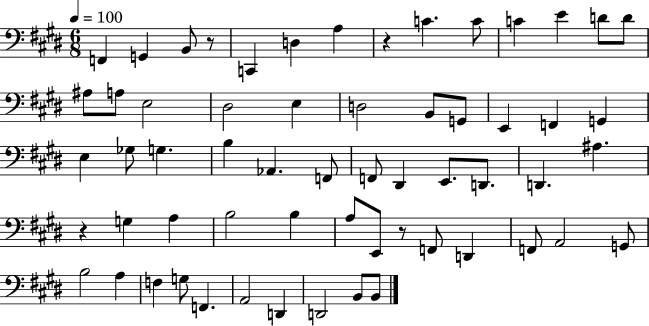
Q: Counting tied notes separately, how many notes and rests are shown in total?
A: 60